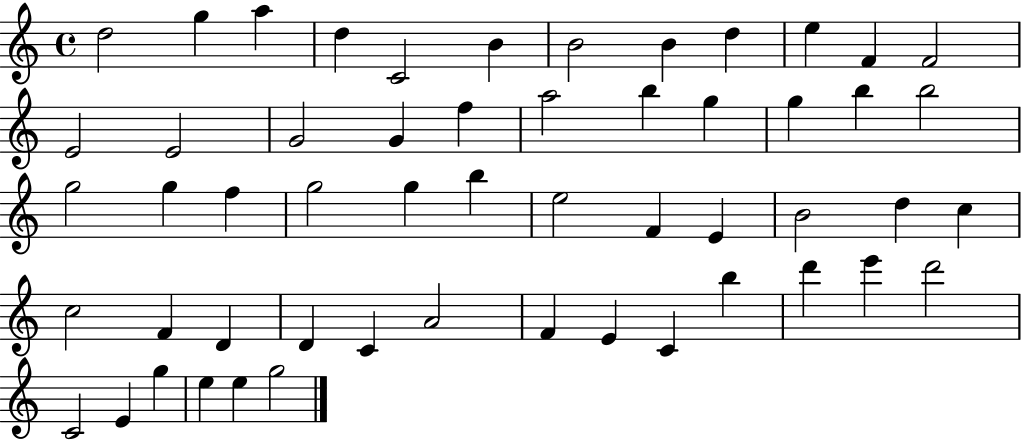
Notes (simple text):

D5/h G5/q A5/q D5/q C4/h B4/q B4/h B4/q D5/q E5/q F4/q F4/h E4/h E4/h G4/h G4/q F5/q A5/h B5/q G5/q G5/q B5/q B5/h G5/h G5/q F5/q G5/h G5/q B5/q E5/h F4/q E4/q B4/h D5/q C5/q C5/h F4/q D4/q D4/q C4/q A4/h F4/q E4/q C4/q B5/q D6/q E6/q D6/h C4/h E4/q G5/q E5/q E5/q G5/h